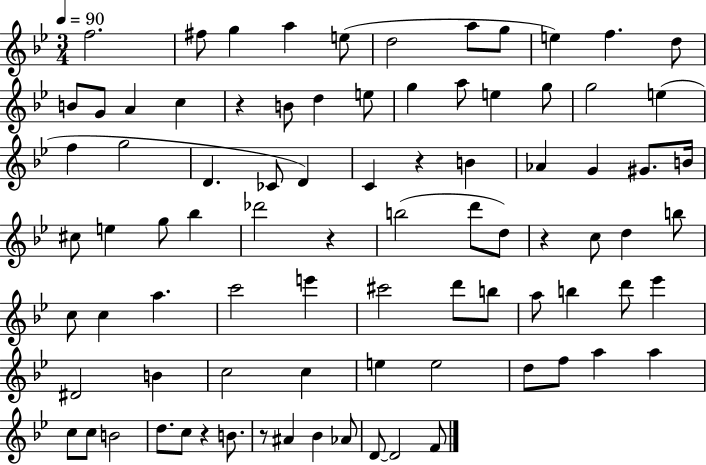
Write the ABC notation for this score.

X:1
T:
M:3/4
L:1/8
Q:1/4=90
K:Bb
f6 | ^f g2 a2 (=e | d4 a g | =e2) f3 d |
=B G A2 c2 | z2 =B d2 =e | g2 a =e2 g | g4 (=e2 |
f2 g4 | D3 _C D2) | C2 z2 =B2 | _A2 G2 ^G3/2 =B/2 |
^c =e2 g b2 | _d'4 z2 | (=b4 d' d) | z2 c d2 =b |
c c2 a3 | c'4 =e'2 | ^c'4 d' =b | a =b2 d' e'2 |
^D4 =B2 | c4 c2 | =e2 =e4 | d f a2 a2 |
c c =B4 | d3/2 c z2 =B3/2 | z ^A2 B2 _A | D- D4 F |]